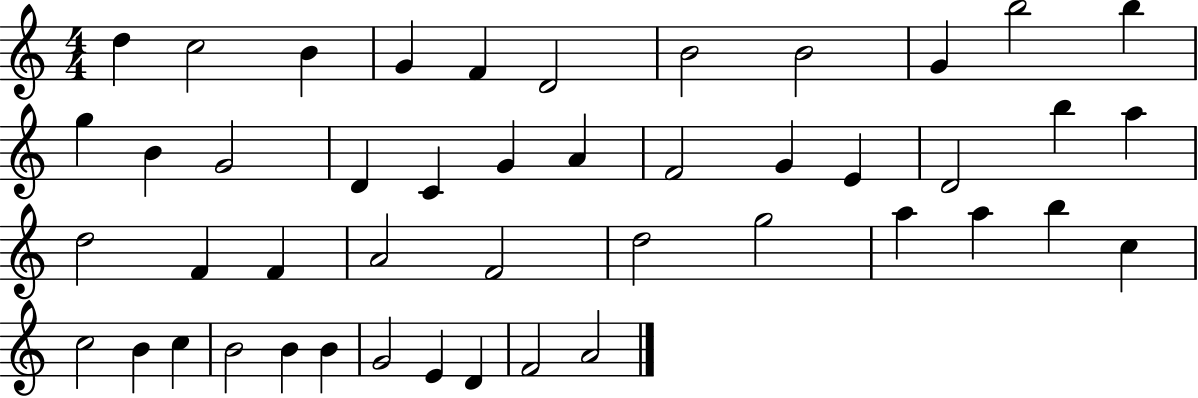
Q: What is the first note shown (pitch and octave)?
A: D5